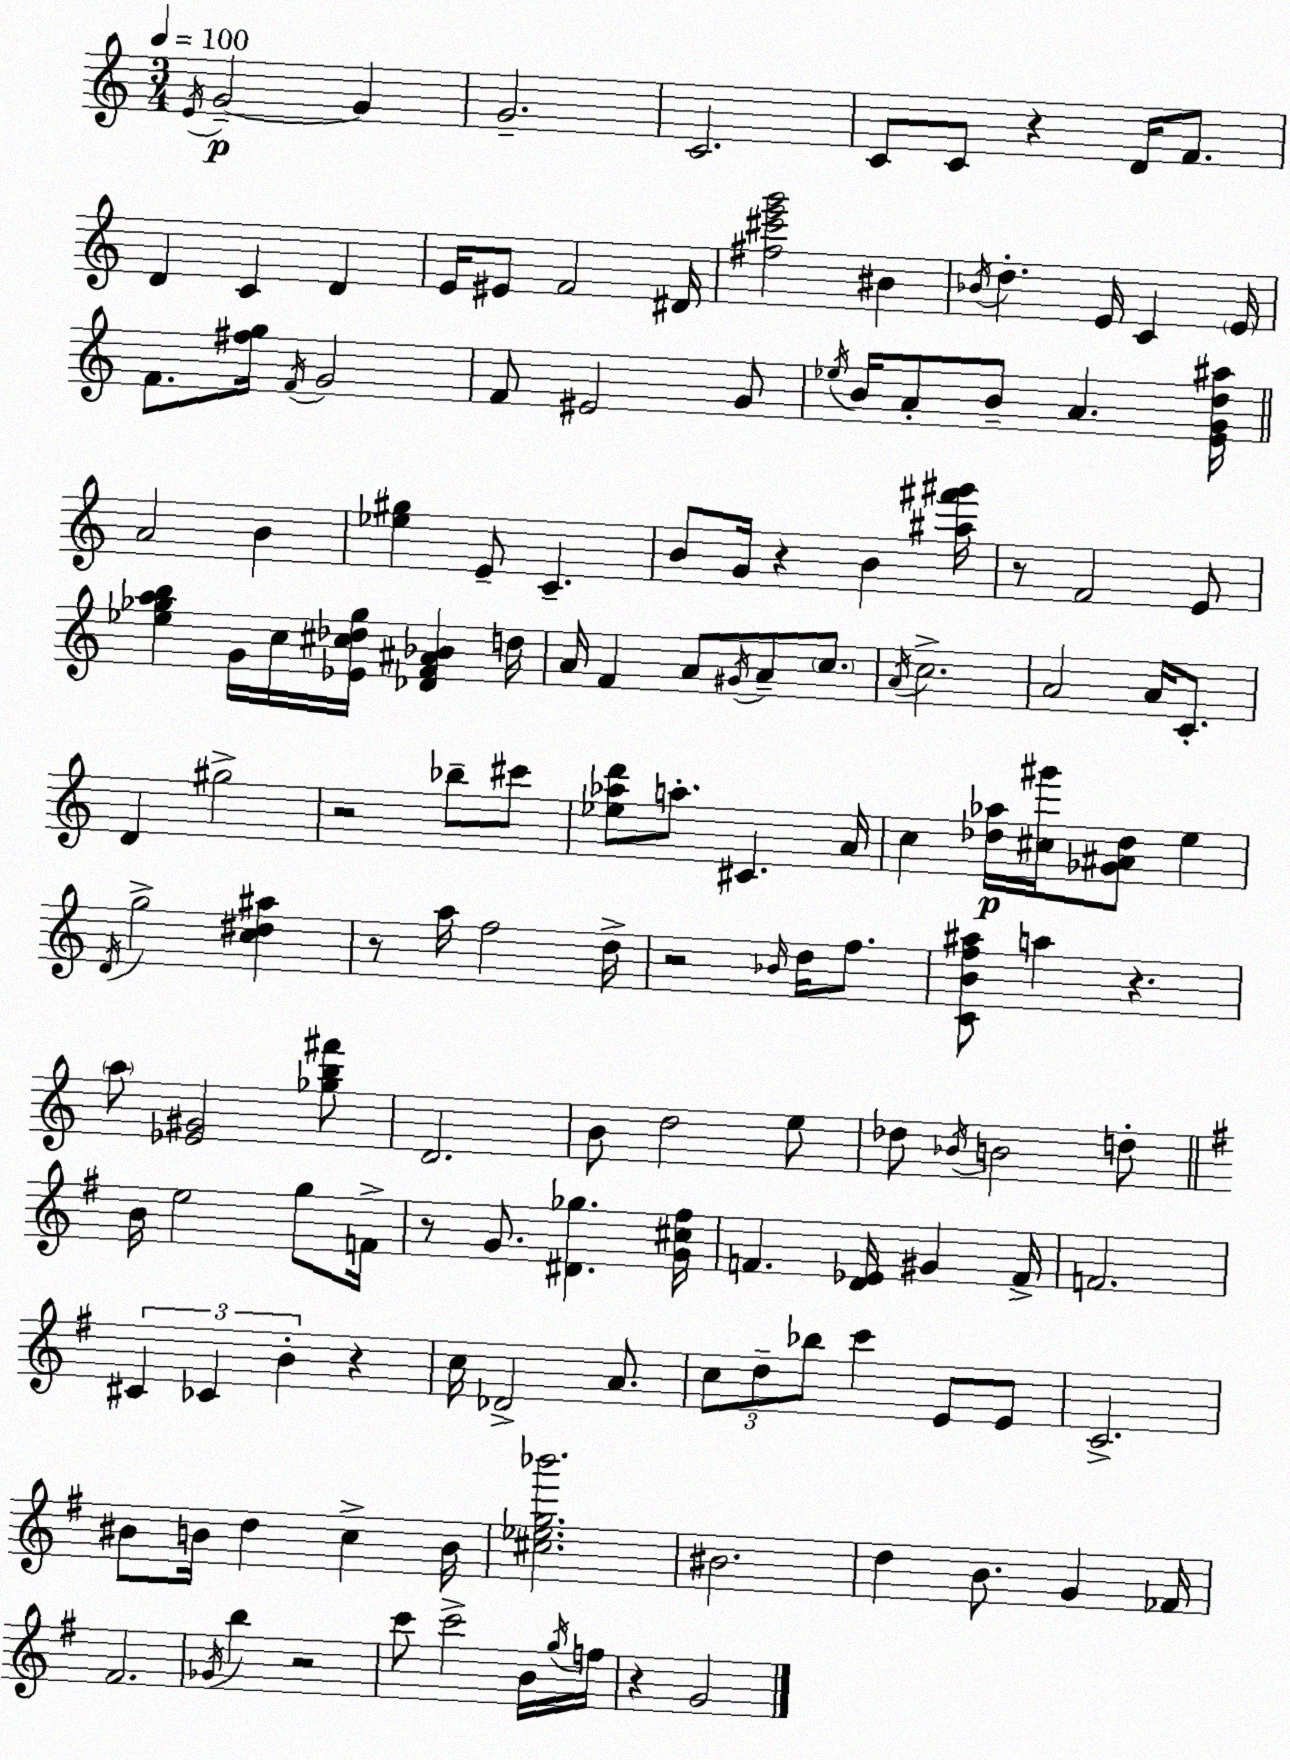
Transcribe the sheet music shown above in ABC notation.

X:1
T:
M:3/4
L:1/8
Q:1/4=100
K:Am
{/E/2} !p!!tenuto!G4- G2 | !tenuto!G6 | C6 | C C z2 D/2 F3/2 |
D2 C2 D2 | E/2 ^E F4 ^D/2 | [^f^c'e'g']4 ^B2 | {/_B/2} .d3 E/2 C2 E/2 |
F3/2 [^fg]/2 {/=F/2} G4 | F ^E4 G | {/_e/2} B/2 .A !tenuto!B A3 [=EGd^a]/2 ||
K:Am
A4 B2 | [_e^g]2 !tenuto!=E !tenuto!C3 | B G/2 z2 B2 [^a^f'^g']/2 | z F4 E |
[_e_gab]2 =G/2 c/2 [_E^c_d_g]/2 [_DF^A_B]2 =d/2 | A/2 F2 A {/^G/2} !tenuto!A c3/2 | {/A/2} !accent!c6 | A4 A/2 .C3/2 |
D2 !accent!^g4 | z4 !tenuto!_b ^c' | [_e_ad'] .=a3/2 ^C3 =A/2 | c2 !p![_d_a]/2 [^c^g']/2 [_G^A_d] e2 |
{/D/2} !accent!g4 [c^d^a]2 | z a/2 f4 !accent!d/2 | z4 {_B/2} d/2 f3/2 | [CBf^a] =a2 z3 |
a [_E^G]4 [_gb^f'] | D6 | B d4 e | _d {/_B/2} =B4 .=d ||
K:G
B/2 e4 g !accent!=F/2 | z G3/2 [^D_g]3 [=G^cf]/2 | =F3 [D_E]/2 ^G2 !accent!=F/2 | =F6 |
(3^C2 _C2 .B2 z2 | c/2 !accent!_D4 A3/2 | (3c !tenuto!d _b c'2 E E | !accent!C6 |
^B =B/2 d2 !accent!c2 =B/2 | [^c_eg_b']6 | ^B6 | d2 B3/2 G2 _F/2 |
F6 | {/_G/2} b2 z4 | c' !accent!c'4 B/2 {/g/2} =f/2 | z2 G4 |]